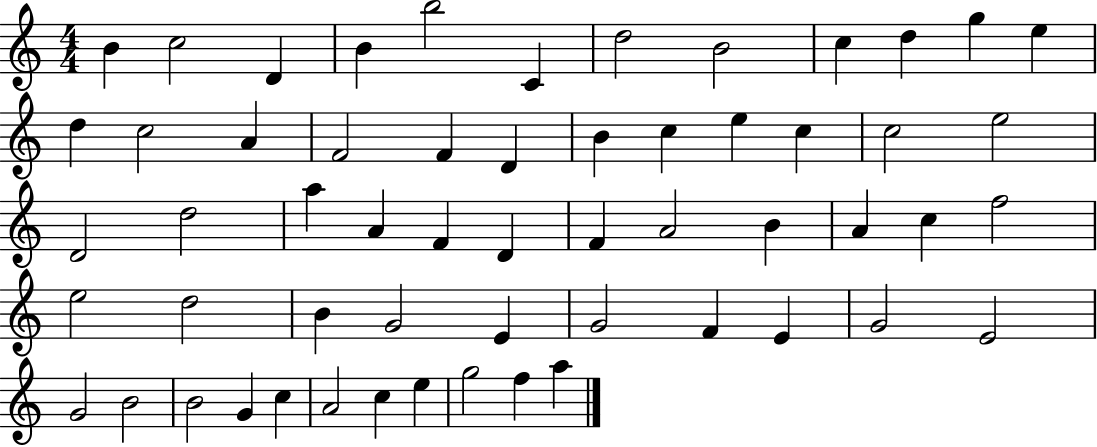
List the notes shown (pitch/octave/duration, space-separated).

B4/q C5/h D4/q B4/q B5/h C4/q D5/h B4/h C5/q D5/q G5/q E5/q D5/q C5/h A4/q F4/h F4/q D4/q B4/q C5/q E5/q C5/q C5/h E5/h D4/h D5/h A5/q A4/q F4/q D4/q F4/q A4/h B4/q A4/q C5/q F5/h E5/h D5/h B4/q G4/h E4/q G4/h F4/q E4/q G4/h E4/h G4/h B4/h B4/h G4/q C5/q A4/h C5/q E5/q G5/h F5/q A5/q